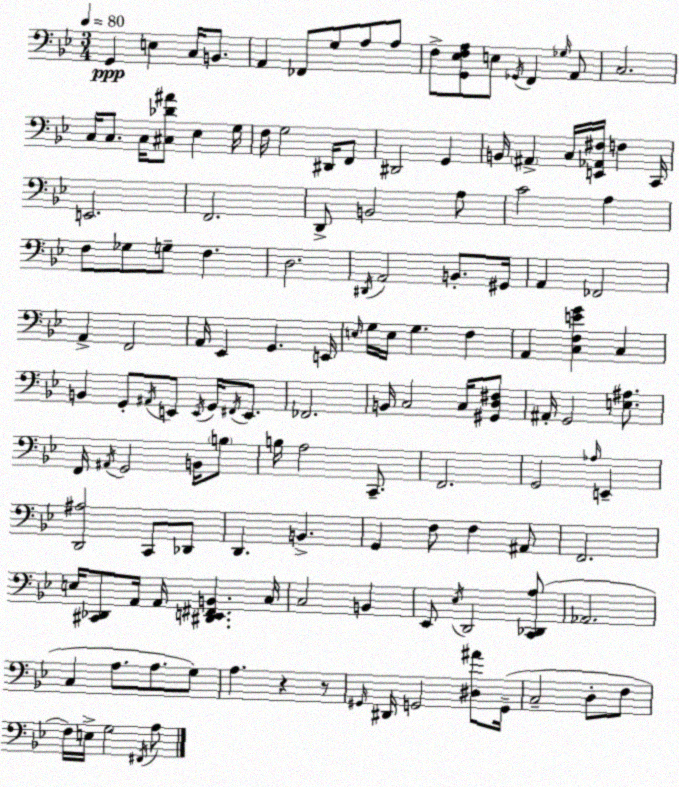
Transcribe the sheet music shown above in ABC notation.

X:1
T:
M:3/4
L:1/8
Q:1/4=80
K:Bb clef=bass
!ppp!G,,2 =E,2 C,/2 =B,,3/2 | A,,2 _F,, G, A, A, | !accent!F, [G,,E,F,A,] =E, {/_G,,/2} F,,2 {_G,/2} A,, | C,6 |
C,/2 C,3/2 C,/2 [^C,_D^A] E,2 G,/2 | F,/2 G,4 ^D,,/2 F,, | ^D,,4 G,,2 | =B,,/2 !accent!^A,,2 C,/2 [=E,,_A,,^F,]/2 =F,2 C,,/2 |
=E,,6 | F,,6 | !accent!D,, =B,,4 A, | C4 A,2 |
F, _G, !tenuto!=G, F,3 | D,6 | {/^D,,/2} A,,4 .=B,,3/2 ^G,,/2 | A,,2 _F,,4 |
!accent!A,,2 F,,4 | A,,/2 E,,2 G,,3 =E,,/2 | {=E,/2} G,/2 =E,/2 G,3 F,2 | A,,2 [C,F,=EG]2 C,2 |
=B,,2 .G,, {/^A,,/2} =E,, {/=E,,/2} G,,/2 {/^F,,/2} =E,,3/2 | _F,,6 | =B,,/2 C,4 C,/2 [^G,,D,^F,] | .^A,,/2 G,,4 [=E,^A,]3/2 |
F,,/2 {/^A,,/2} G,,4 =B,,/2 =B, | =B,/2 A,4 !tenuto!C,,3/2 | F,,6 | G,,4 {_A,/2} !tenuto!=E,,2 |
[D,,^A,]4 C,, _D,, | D,,3 !accent!=B,,3 | G,,2 F, F,2 ^A,, | F,,6 |
=E,/2 [^C,,_D,,] A,,/2 A,,/2 [^D,,=E,,^F,,=B,,]3 =C,/2 | C,4 =B,,2 | E,, {/E,/2} D,,4 ([C,,_D,,A,] | _A,,6 |
C,2 A,3/2 A,3/2 G,) | A,3 z2 z | {^G,,/2} ^D,,/2 =G,,4 [^D,^A] (!tenuto!=G,,/2 | !tenuto!C,4 .D, F, |
F,/2) !accent!=E,/2 G,4 {/^F,,/2} A, |]